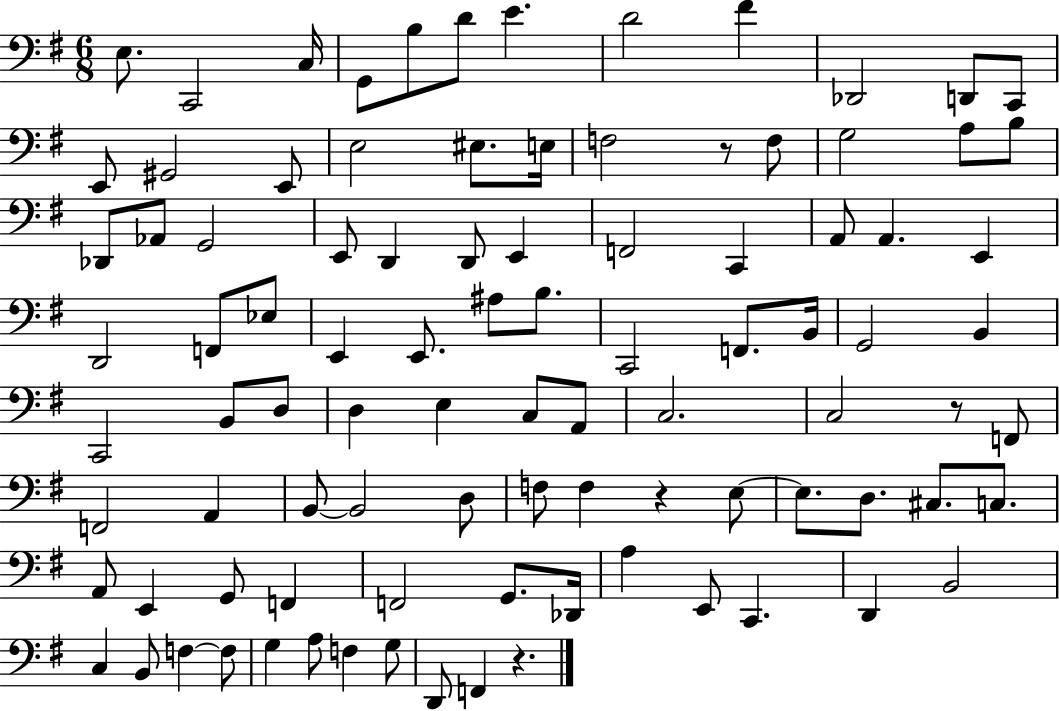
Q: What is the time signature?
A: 6/8